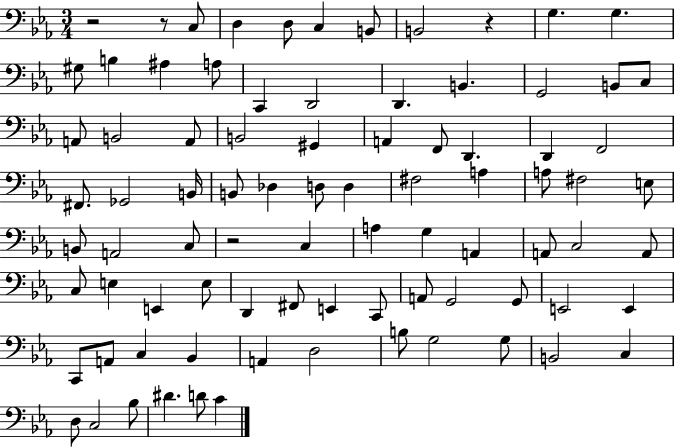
R/h R/e C3/e D3/q D3/e C3/q B2/e B2/h R/q G3/q. G3/q. G#3/e B3/q A#3/q A3/e C2/q D2/h D2/q. B2/q. G2/h B2/e C3/e A2/e B2/h A2/e B2/h G#2/q A2/q F2/e D2/q. D2/q F2/h F#2/e. Gb2/h B2/s B2/e Db3/q D3/e D3/q F#3/h A3/q A3/e F#3/h E3/e B2/e A2/h C3/e R/h C3/q A3/q G3/q A2/q A2/e C3/h A2/e C3/e E3/q E2/q E3/e D2/q F#2/e E2/q C2/e A2/e G2/h G2/e E2/h E2/q C2/e A2/e C3/q Bb2/q A2/q D3/h B3/e G3/h G3/e B2/h C3/q D3/e C3/h Bb3/e D#4/q. D4/e C4/q